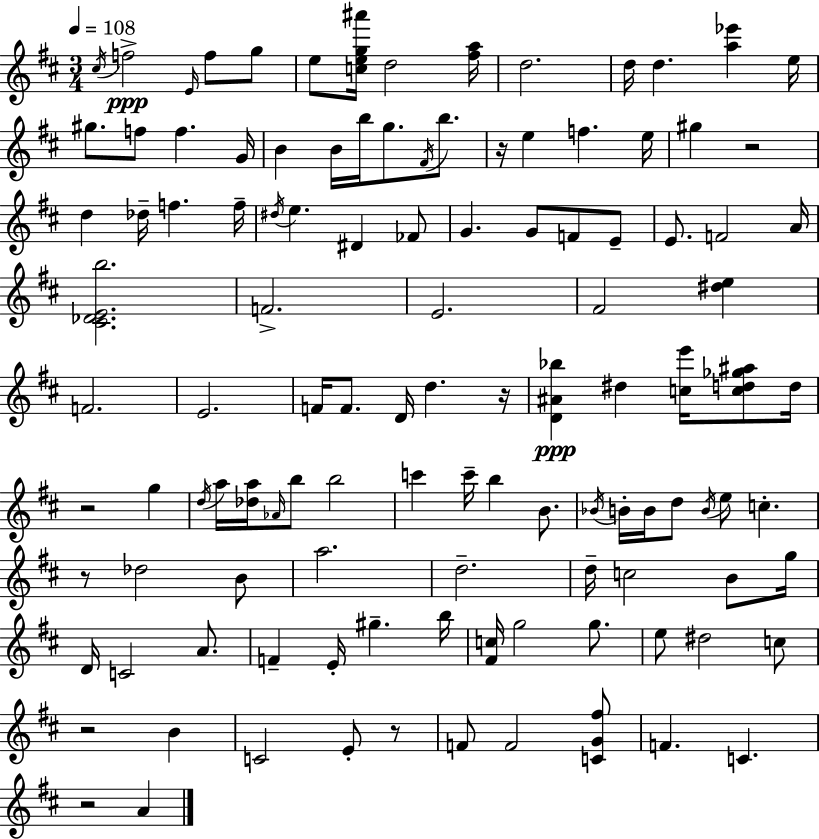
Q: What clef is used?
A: treble